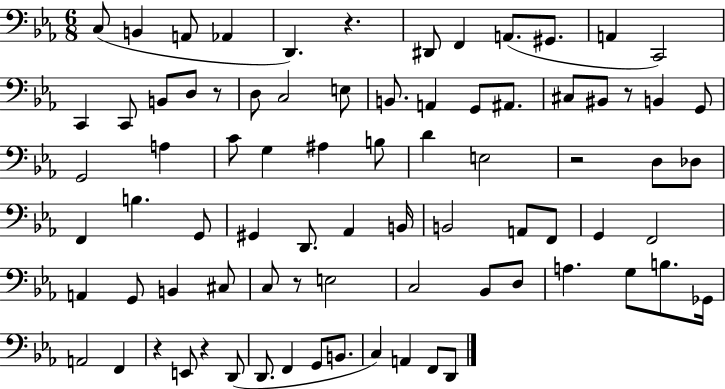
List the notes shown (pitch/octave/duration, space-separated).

C3/e B2/q A2/e Ab2/q D2/q. R/q. D#2/e F2/q A2/e. G#2/e. A2/q C2/h C2/q C2/e B2/e D3/e R/e D3/e C3/h E3/e B2/e. A2/q G2/e A#2/e. C#3/e B#2/e R/e B2/q G2/e G2/h A3/q C4/e G3/q A#3/q B3/e D4/q E3/h R/h D3/e Db3/e F2/q B3/q. G2/e G#2/q D2/e. Ab2/q B2/s B2/h A2/e F2/e G2/q F2/h A2/q G2/e B2/q C#3/e C3/e R/e E3/h C3/h Bb2/e D3/e A3/q. G3/e B3/e. Gb2/s A2/h F2/q R/q E2/e R/q D2/e D2/e. F2/q G2/e B2/e. C3/q A2/q F2/e D2/e